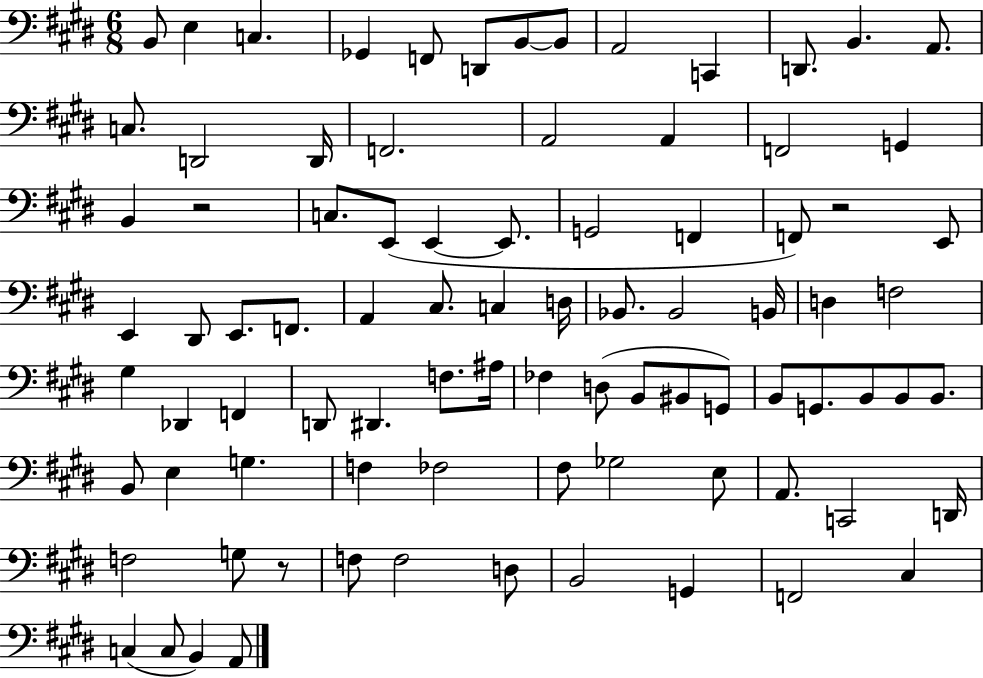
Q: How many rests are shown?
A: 3